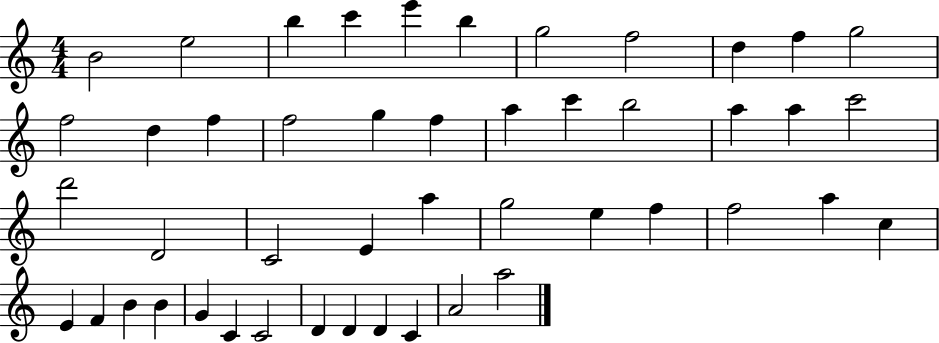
{
  \clef treble
  \numericTimeSignature
  \time 4/4
  \key c \major
  b'2 e''2 | b''4 c'''4 e'''4 b''4 | g''2 f''2 | d''4 f''4 g''2 | \break f''2 d''4 f''4 | f''2 g''4 f''4 | a''4 c'''4 b''2 | a''4 a''4 c'''2 | \break d'''2 d'2 | c'2 e'4 a''4 | g''2 e''4 f''4 | f''2 a''4 c''4 | \break e'4 f'4 b'4 b'4 | g'4 c'4 c'2 | d'4 d'4 d'4 c'4 | a'2 a''2 | \break \bar "|."
}